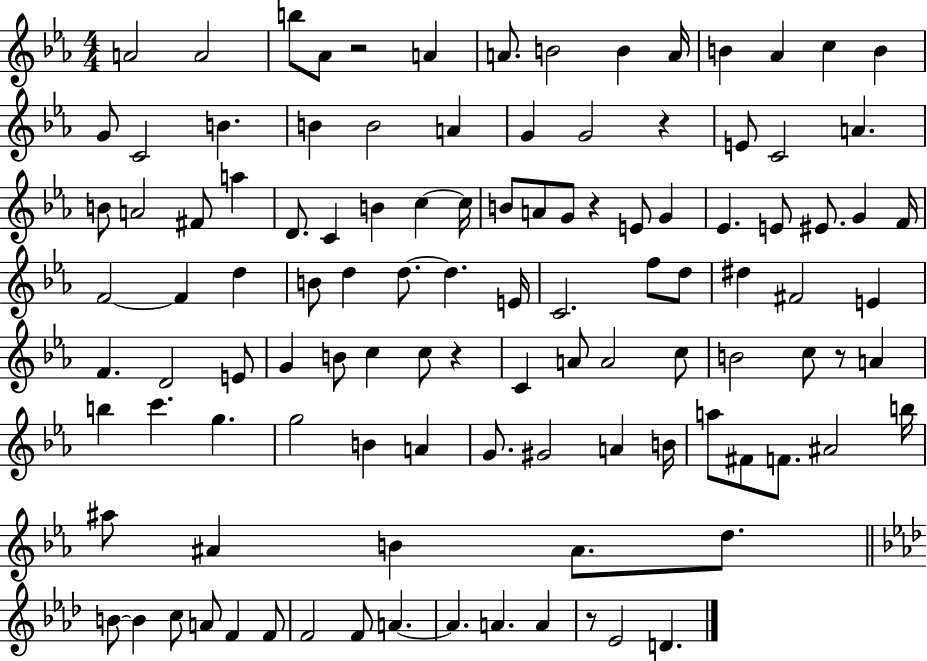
A4/h A4/h B5/e Ab4/e R/h A4/q A4/e. B4/h B4/q A4/s B4/q Ab4/q C5/q B4/q G4/e C4/h B4/q. B4/q B4/h A4/q G4/q G4/h R/q E4/e C4/h A4/q. B4/e A4/h F#4/e A5/q D4/e. C4/q B4/q C5/q C5/s B4/e A4/e G4/e R/q E4/e G4/q Eb4/q. E4/e E#4/e. G4/q F4/s F4/h F4/q D5/q B4/e D5/q D5/e. D5/q. E4/s C4/h. F5/e D5/e D#5/q F#4/h E4/q F4/q. D4/h E4/e G4/q B4/e C5/q C5/e R/q C4/q A4/e A4/h C5/e B4/h C5/e R/e A4/q B5/q C6/q. G5/q. G5/h B4/q A4/q G4/e. G#4/h A4/q B4/s A5/e F#4/e F4/e. A#4/h B5/s A#5/e A#4/q B4/q A#4/e. D5/e. B4/e B4/q C5/e A4/e F4/q F4/e F4/h F4/e A4/q. A4/q. A4/q. A4/q R/e Eb4/h D4/q.